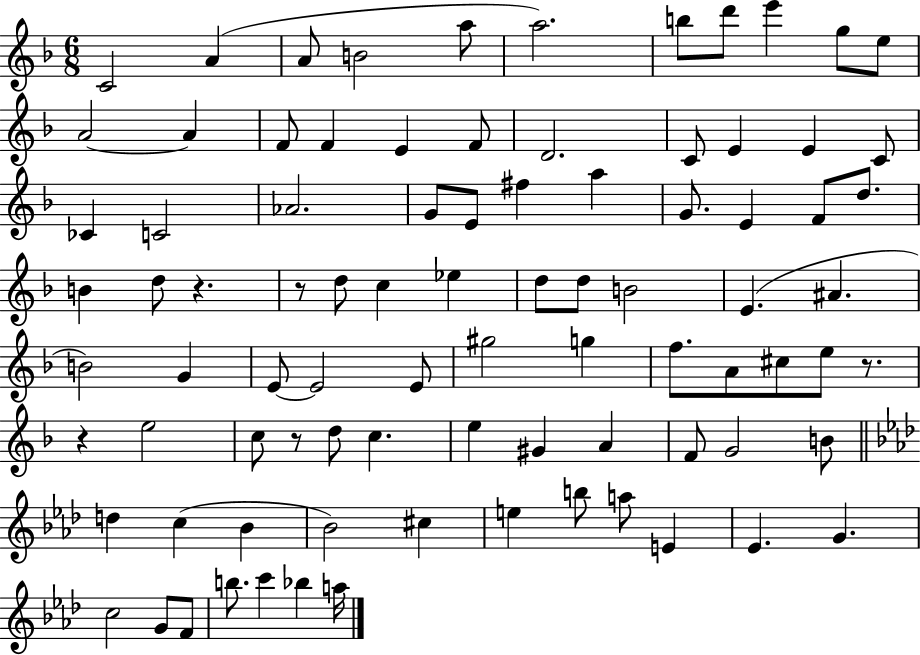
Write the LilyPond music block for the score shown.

{
  \clef treble
  \numericTimeSignature
  \time 6/8
  \key f \major
  c'2 a'4( | a'8 b'2 a''8 | a''2.) | b''8 d'''8 e'''4 g''8 e''8 | \break a'2~ a'4 | f'8 f'4 e'4 f'8 | d'2. | c'8 e'4 e'4 c'8 | \break ces'4 c'2 | aes'2. | g'8 e'8 fis''4 a''4 | g'8. e'4 f'8 d''8. | \break b'4 d''8 r4. | r8 d''8 c''4 ees''4 | d''8 d''8 b'2 | e'4.( ais'4. | \break b'2) g'4 | e'8~ e'2 e'8 | gis''2 g''4 | f''8. a'8 cis''8 e''8 r8. | \break r4 e''2 | c''8 r8 d''8 c''4. | e''4 gis'4 a'4 | f'8 g'2 b'8 | \break \bar "||" \break \key aes \major d''4 c''4( bes'4 | bes'2) cis''4 | e''4 b''8 a''8 e'4 | ees'4. g'4. | \break c''2 g'8 f'8 | b''8. c'''4 bes''4 a''16 | \bar "|."
}